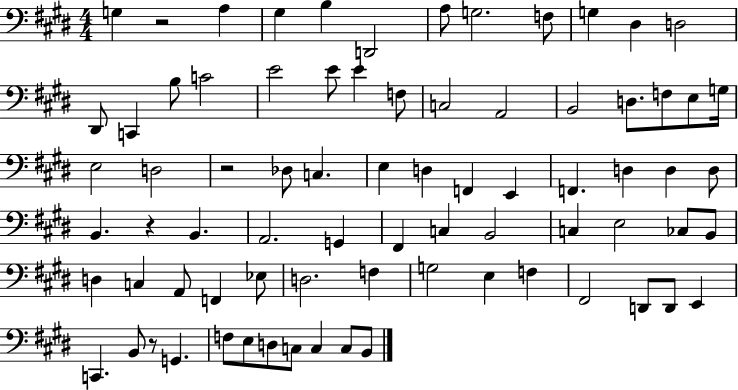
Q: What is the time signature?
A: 4/4